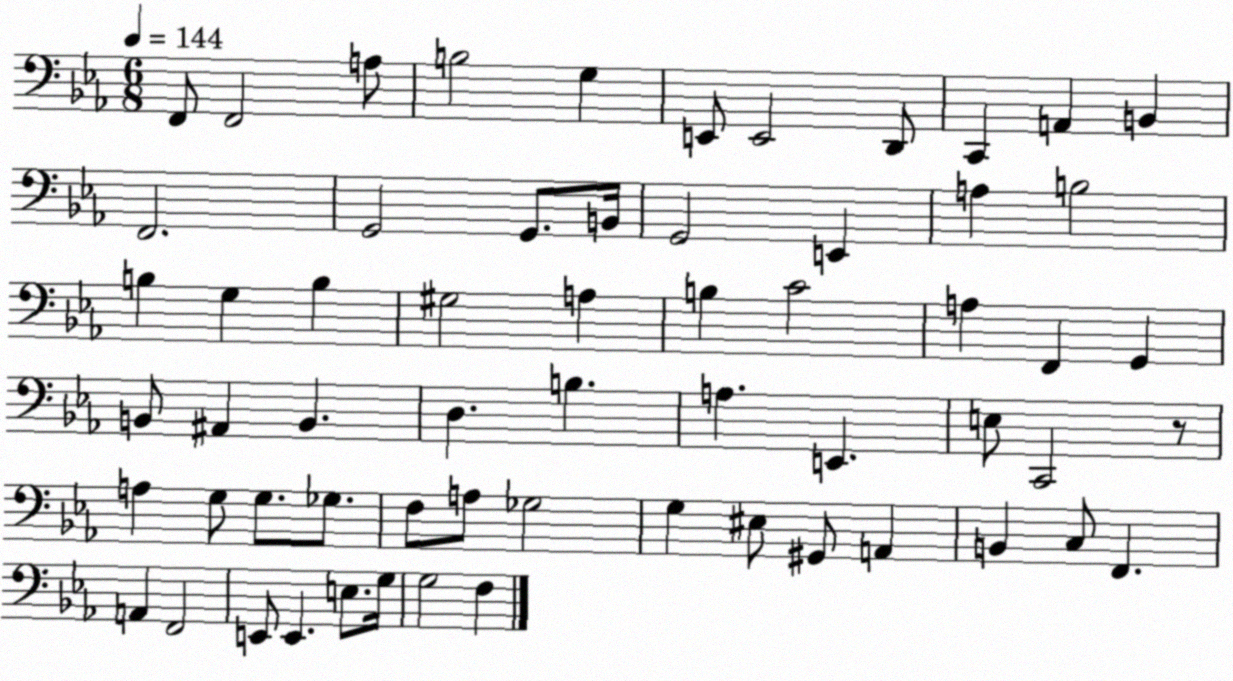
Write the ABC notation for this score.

X:1
T:
M:6/8
L:1/8
Q:1/4=144
K:Eb clef=bass
F,, F,,4 =A, | =B,4 G,2 | =E,, =E,,4 D,, | C,,2 =A,,2 =B,,2 |
F,,6 | G,,4 G,,3/2 =B,,/2 | G,,4 =E,,2 | =A,2 =B,4 |
=B,2 G,2 =B,2 | ^G,4 =A,2 | =B,2 C4 | =A,2 F,,2 G,,2 |
=B,, ^A,,2 =B,,3 | D,3 =B,3 | =A,3 =E,,3 | =E, C,,4 z |
=A,2 G, G,3/2 _G,3/2 | F, =A, _G,4 | G,2 ^E, ^G,, =A,,2 | =B,,2 C, F,,3 |
=A,,2 F,,4 | =E,, =E,,3 =E,3/2 G,/2 | G,4 F,2 |]